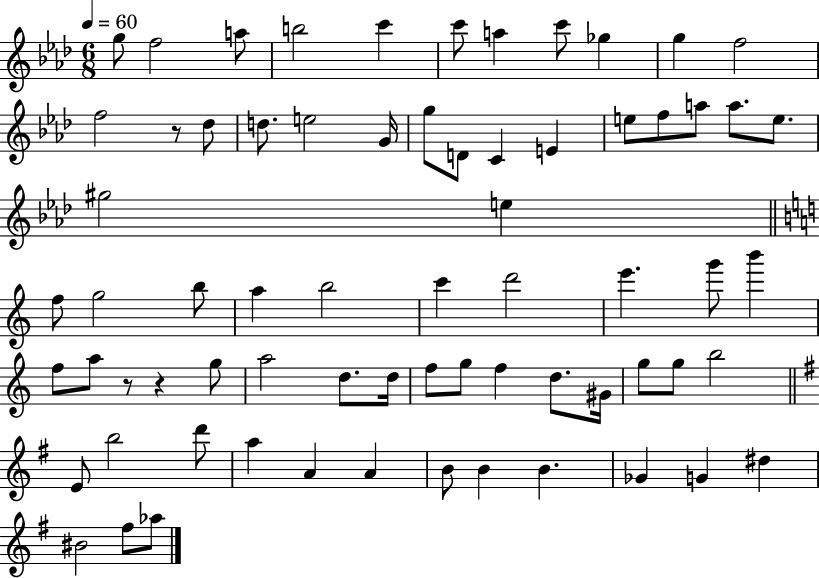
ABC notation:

X:1
T:
M:6/8
L:1/8
Q:1/4=60
K:Ab
g f4 =a | =b4 c'2 | c' =a2 c' _g2 | g2 f4 |
f4 z d | =d3/2 =e4 G/2 | g =D C2 =E2 | =e f =a =a3/2 =e3/2 |
^g4 =e2 ||
K:Am
f g4 b | a2 b4 | c'2 d'4 | e'3 g' b'2 |
f a z z2 g | a4 d3/2 d/2 | f g f2 d3/2 ^G/2 | g g b4 ||
K:Em
E b4 d' | a2 A2 A2 | B B2 B3 | _G2 =G2 ^d2 |
^B4 f _a |]